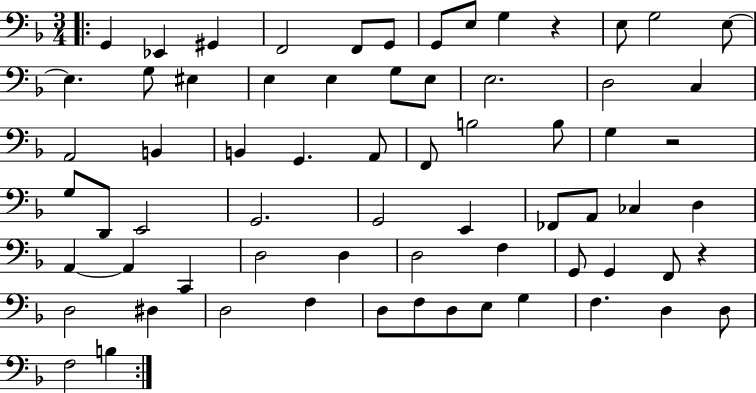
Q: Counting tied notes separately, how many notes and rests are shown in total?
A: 68